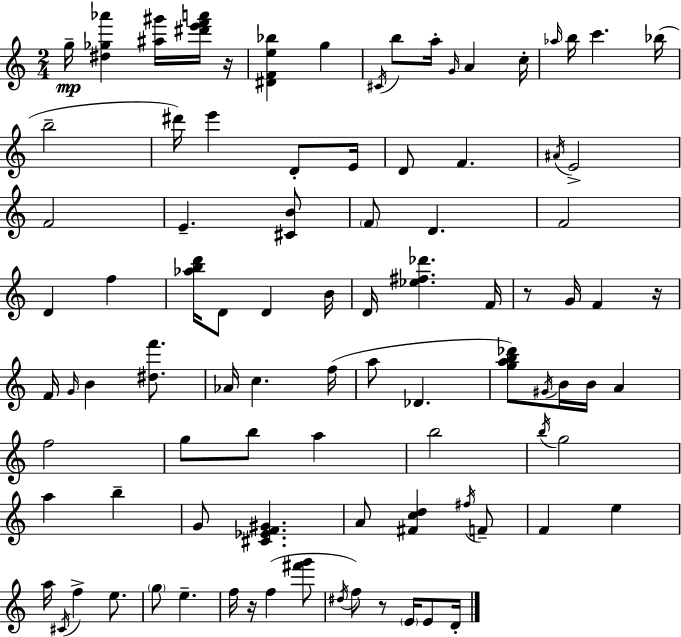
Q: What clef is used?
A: treble